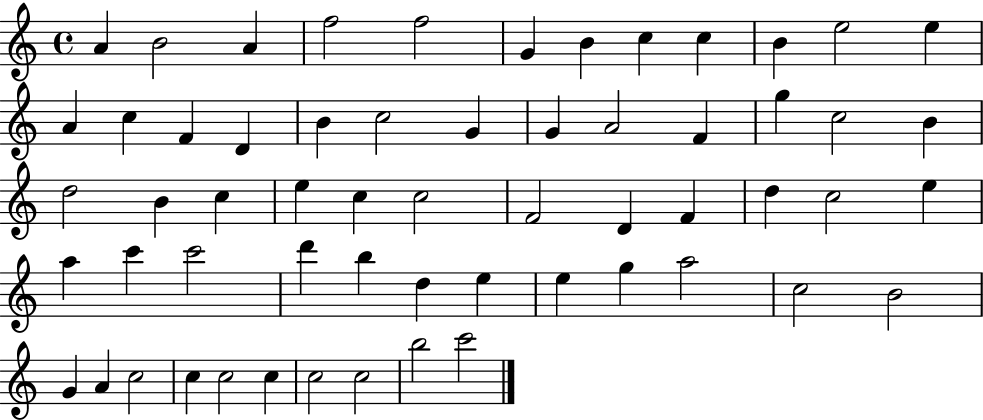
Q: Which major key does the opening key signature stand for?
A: C major